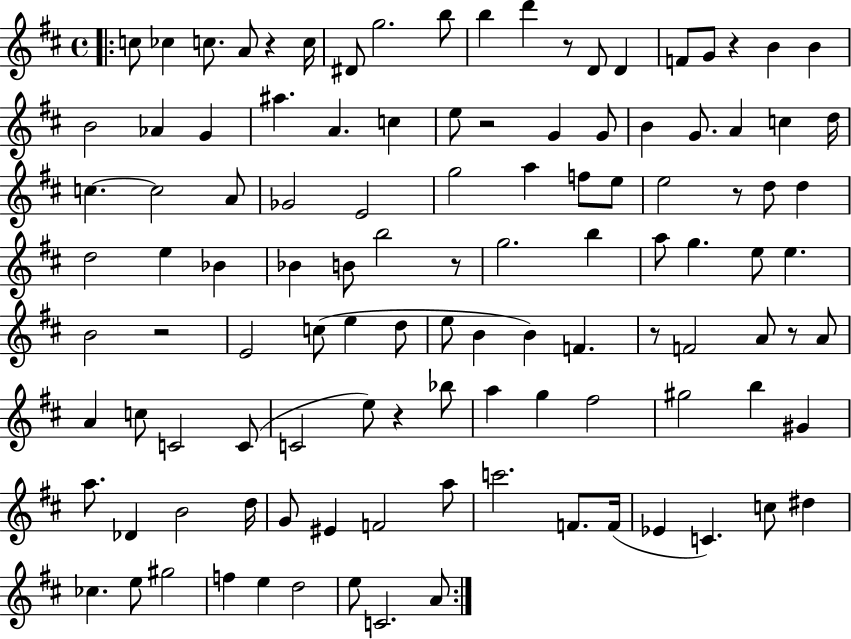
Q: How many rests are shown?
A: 10